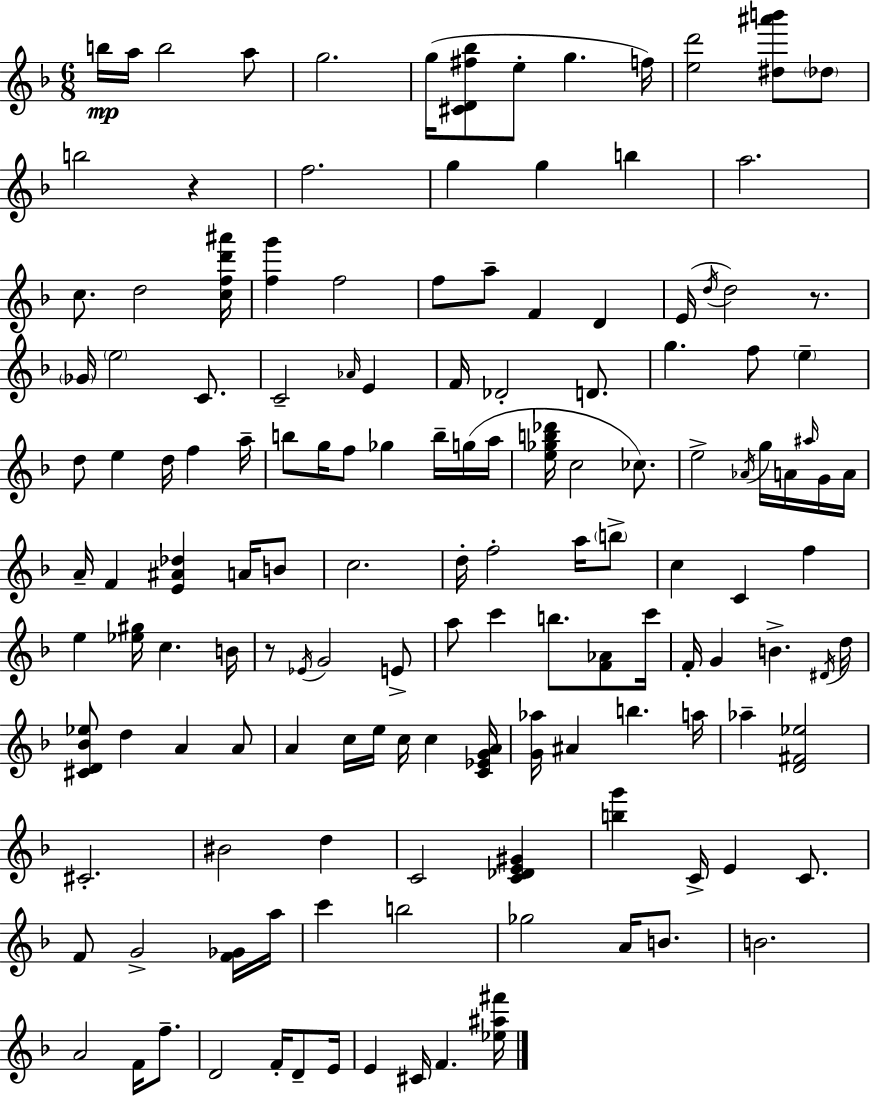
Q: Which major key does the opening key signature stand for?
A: F major